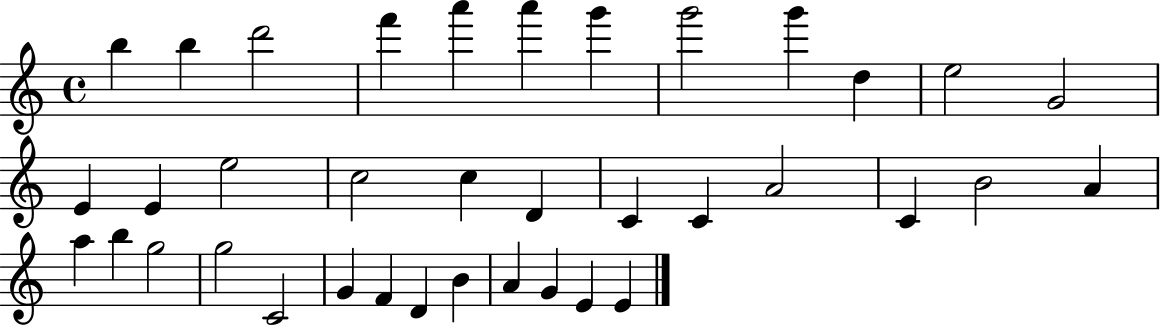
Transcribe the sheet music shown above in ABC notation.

X:1
T:
M:C
L:1/8
K:C
b2 b2 d'4 | f'2 a'2 a'2 g'2 | g'4 g'2 d2 | e4 G4 |
E2 E2 e4 | c4 c2 D2 | C2 C2 A4 | C2 B4 A2 |
a2 b2 g4 | g4 C4 | G2 F2 D2 B2 | A2 G2 E2 E2 |]